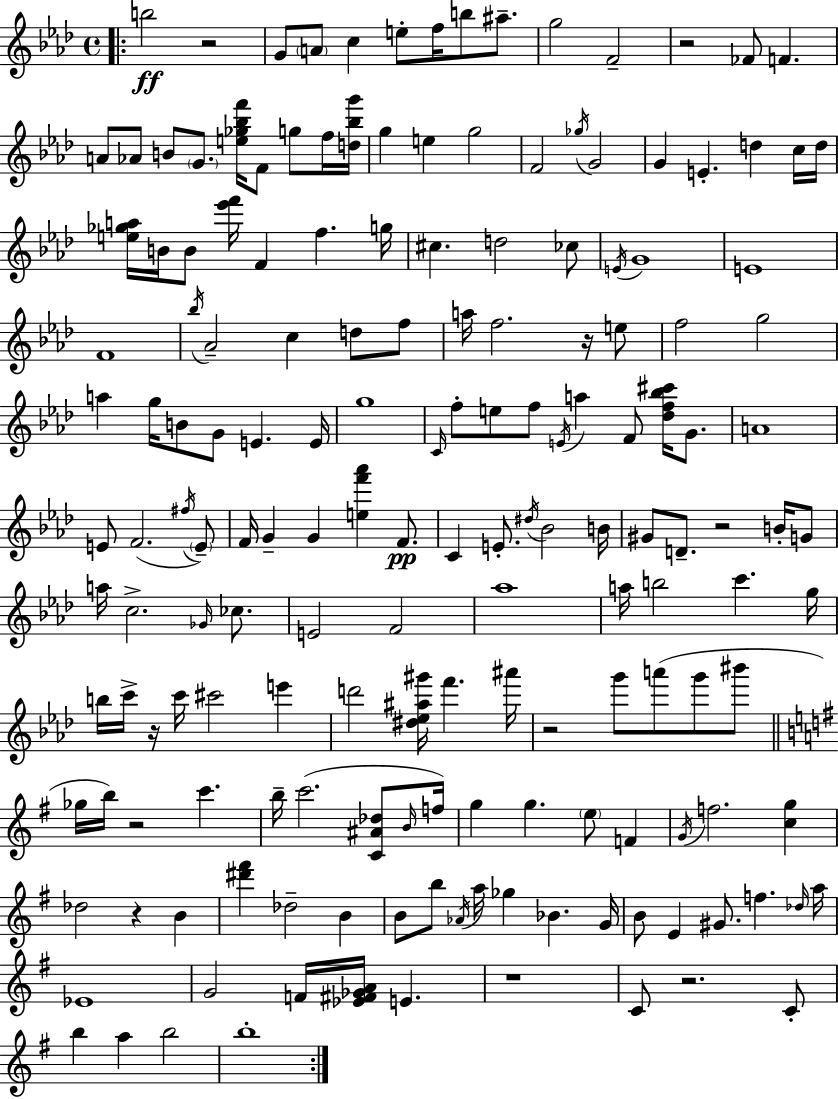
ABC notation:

X:1
T:
M:C
L:1/8
K:Fm
|: !ff!=b4 z4 | G =A c2 .=e f/2 =b !tenuto!^a3/2 | g4 !tenuto!F4 | z4 _F =F3 |
=A _A =B G3/2 [=e_g_bf']/2 F =g f/2 [=d_b=g']/2 | g2 =e2 g4 | F4 {/_g/2} =G4 | G2 .=E3 =d2 c/2 =d/2 |
[=e_g=a]/2 =B/2 =B [_e'f']/2 F2 f3 =g/2 | ^c3 =d4 _c | {/=E/2} G8 | =E8 |
F8 | {/b/2} !tenuto!A4 c2 =d f | =a/2 f6 z/2 =e | f4 g4 |
=a2 g/2 =B G =E3 =E/2 | g8 | {C/2} .f =e f {/=E/2} =a2 F [dfb^c']/2 G3/2 | =A8 |
=E (F6 {/^f/2} !tenuto!=E) | F/2 !tenuto!G2 G2 [=ef'a']2 !pp!F3/2 | C2 .=E3/2 {/^d/2} B4 =B/2 | ^G !tenuto!=D3/2 z4 .=B/2 =G |
=a/2 !accent!c6 {_G/2} _c3/2 | =E4 F4 | a8 | =a/2 =b4 c'3 g/2 |
=b/2 !accent!c'/2 z/2 c'/2 ^c'4 =e'2 | =d'4 [^de^a^g']/2 f'3 ^a'/2 | z4 g' (=a' g' ^b' ||
K:Em
_g/2 b/2) z4 c'3 | !tenuto!b/2 (c'6 [C^A_d] {B/2} =f/2) | g2 g3 e =F2 | {/G/2} =f6 [cg]2 |
_d4 z2 B2 | [^d'f']2 !tenuto!_d4 B2 | B b {/_A/2} =a/2 _g2 _B3 =G/2 | B E2 ^G3/2 =f3 {_d/2} a/2 |
_E8 | G4 =F/2 [_E^F_GA]/2 =E3 | z8 | C z6 .C |
b2 a2 b4 | .b8 :|